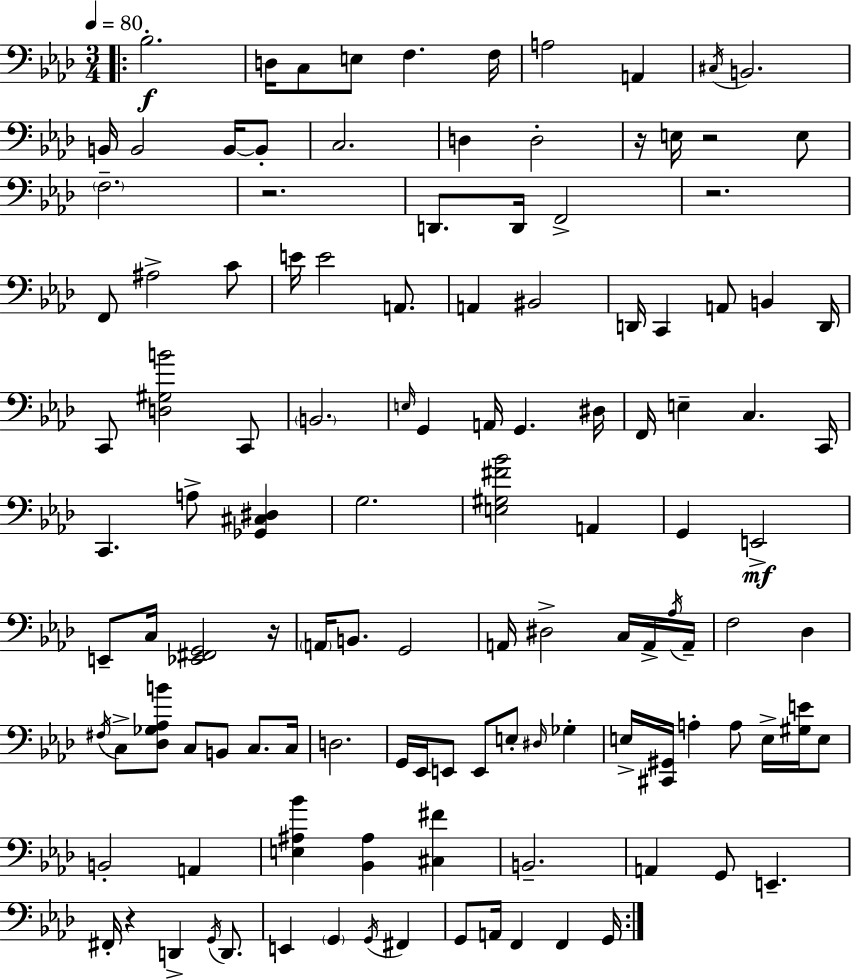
{
  \clef bass
  \numericTimeSignature
  \time 3/4
  \key f \minor
  \tempo 4 = 80
  \repeat volta 2 { \bar ".|:" bes2.-.\f | d16 c8 e8 f4. f16 | a2 a,4 | \acciaccatura { cis16 } b,2. | \break b,16 b,2 b,16~ b,8-. | c2. | d4 d2-. | r16 e16 r2 e8 | \break \parenthesize f2.-- | r2. | d,8. d,16 f,2-> | r2. | \break f,8 ais2-> c'8 | e'16 e'2 a,8. | a,4 bis,2 | d,16 c,4 a,8 b,4 d,16 | \break c,8 <d gis b'>2 c,8 | \parenthesize b,2. | \grace { e16 } g,4 a,16 g,4. dis16 | f,16 e4-- c4. c,16 | \break c,4. a8-> <ges, cis dis>4 | g2. | <e gis fis' bes'>2 a,4 | g,4 e,2->\mf | \break e,8-- c16 <ees, fis, g,>2 r16 | \parenthesize a,16 b,8. g,2 | a,16 dis2-> c16 a,16-> \acciaccatura { aes16 } a,16-- | f2 des4 | \break \acciaccatura { fis16 } c8-> <des ges aes b'>8 c8 b,8 c8. c16 | d2. | g,16 ees,16 e,8 e,8 e8-. \grace { dis16 } ges4-. | e16-> <cis, gis,>16 a4-. a8 e16-> <gis e'>16 e8 | \break b,2-. a,4 | <e ais bes'>4 <bes, ais>4 <cis fis'>4 | b,2.-- | a,4 g,8 e,4.-- | \break fis,16-. r4 d,4-> \acciaccatura { g,16 } d,8. | e,4 \parenthesize g,4 \acciaccatura { g,16 } fis,4 | g,8 a,16 f,4 f,4 g,16 | }
}